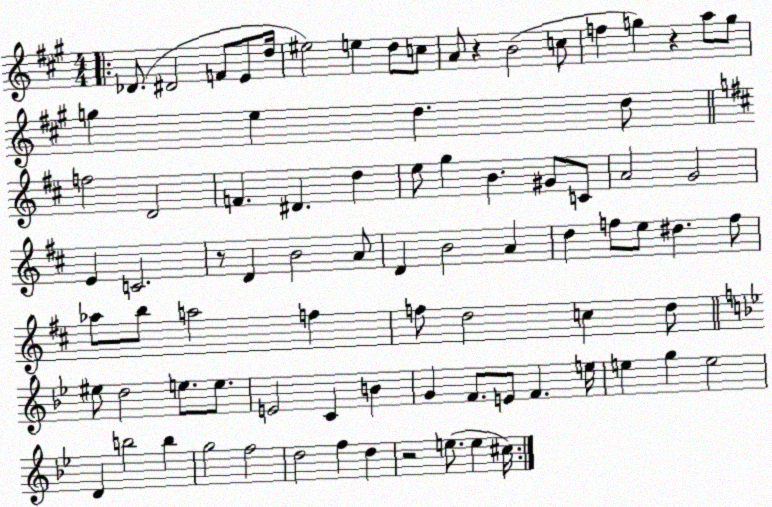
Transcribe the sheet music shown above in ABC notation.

X:1
T:
M:4/4
L:1/8
K:A
|: (_D3/2 ^D4 =F E =d/2 | ^e4) =e2 d =c | A z2 (B4 =c | =f2 =g2) z2 a =g |
=g2 e2 d3 d ||
K:Bm
=f4 D4 | =F3 ^D3 =d2 | e g2 B3 ^G =C | A4 G4 |
E2 =C6 | z D2 B4 A | D2 B4 A2 | d2 =f e ^d3 =f |
_a b =a4 =f2 | =f d4 =c2 d ||
K:Bb
^e d4 =e3/2 =e3/2 | =E4 C2 =B2 | G2 F3/2 =E F3 =e/2 | =e2 g2 =e4 |
D2 =b4 =b2 | g4 f4 | d4 f2 d2 | z4 (=e3/2 =e2 ^c/2) :|